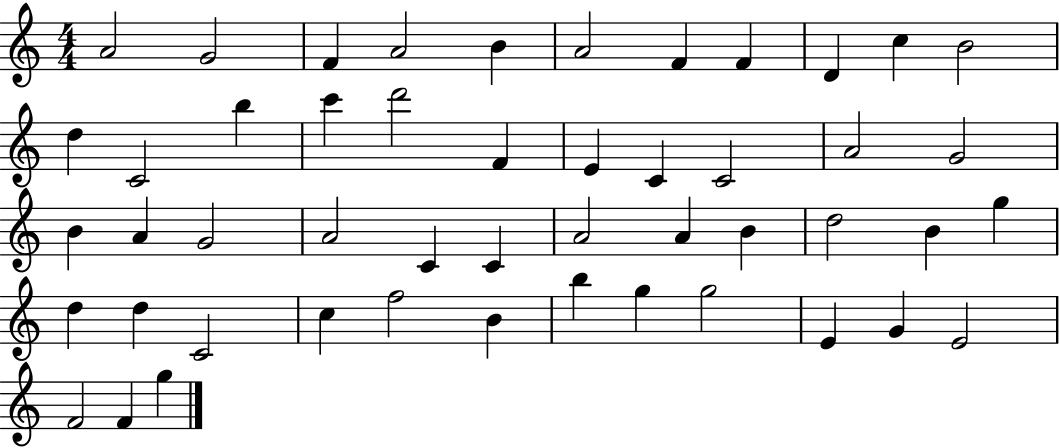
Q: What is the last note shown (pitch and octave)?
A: G5